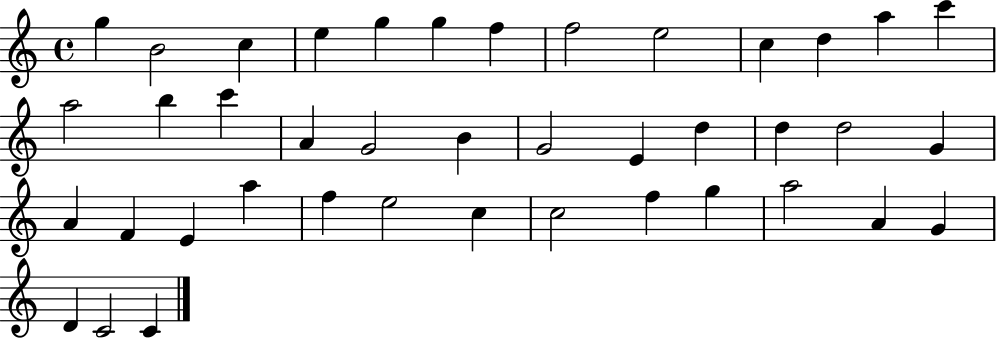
G5/q B4/h C5/q E5/q G5/q G5/q F5/q F5/h E5/h C5/q D5/q A5/q C6/q A5/h B5/q C6/q A4/q G4/h B4/q G4/h E4/q D5/q D5/q D5/h G4/q A4/q F4/q E4/q A5/q F5/q E5/h C5/q C5/h F5/q G5/q A5/h A4/q G4/q D4/q C4/h C4/q